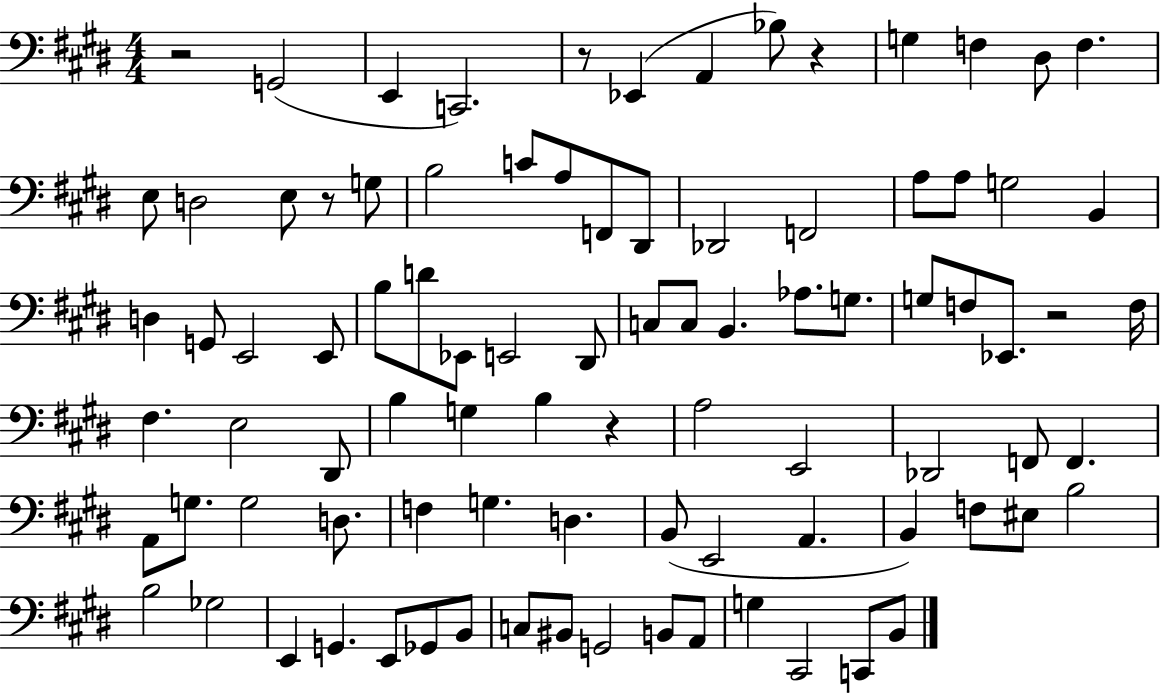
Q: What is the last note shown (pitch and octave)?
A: B2